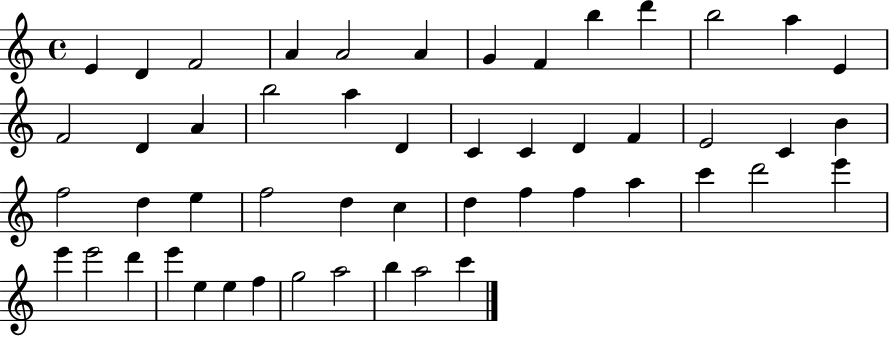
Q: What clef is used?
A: treble